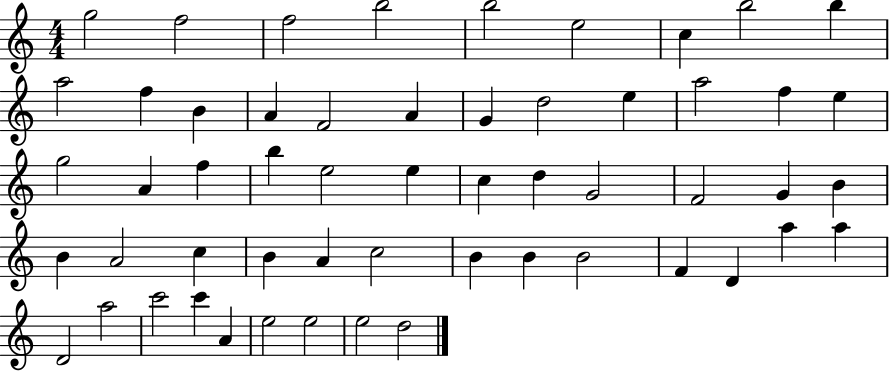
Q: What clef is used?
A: treble